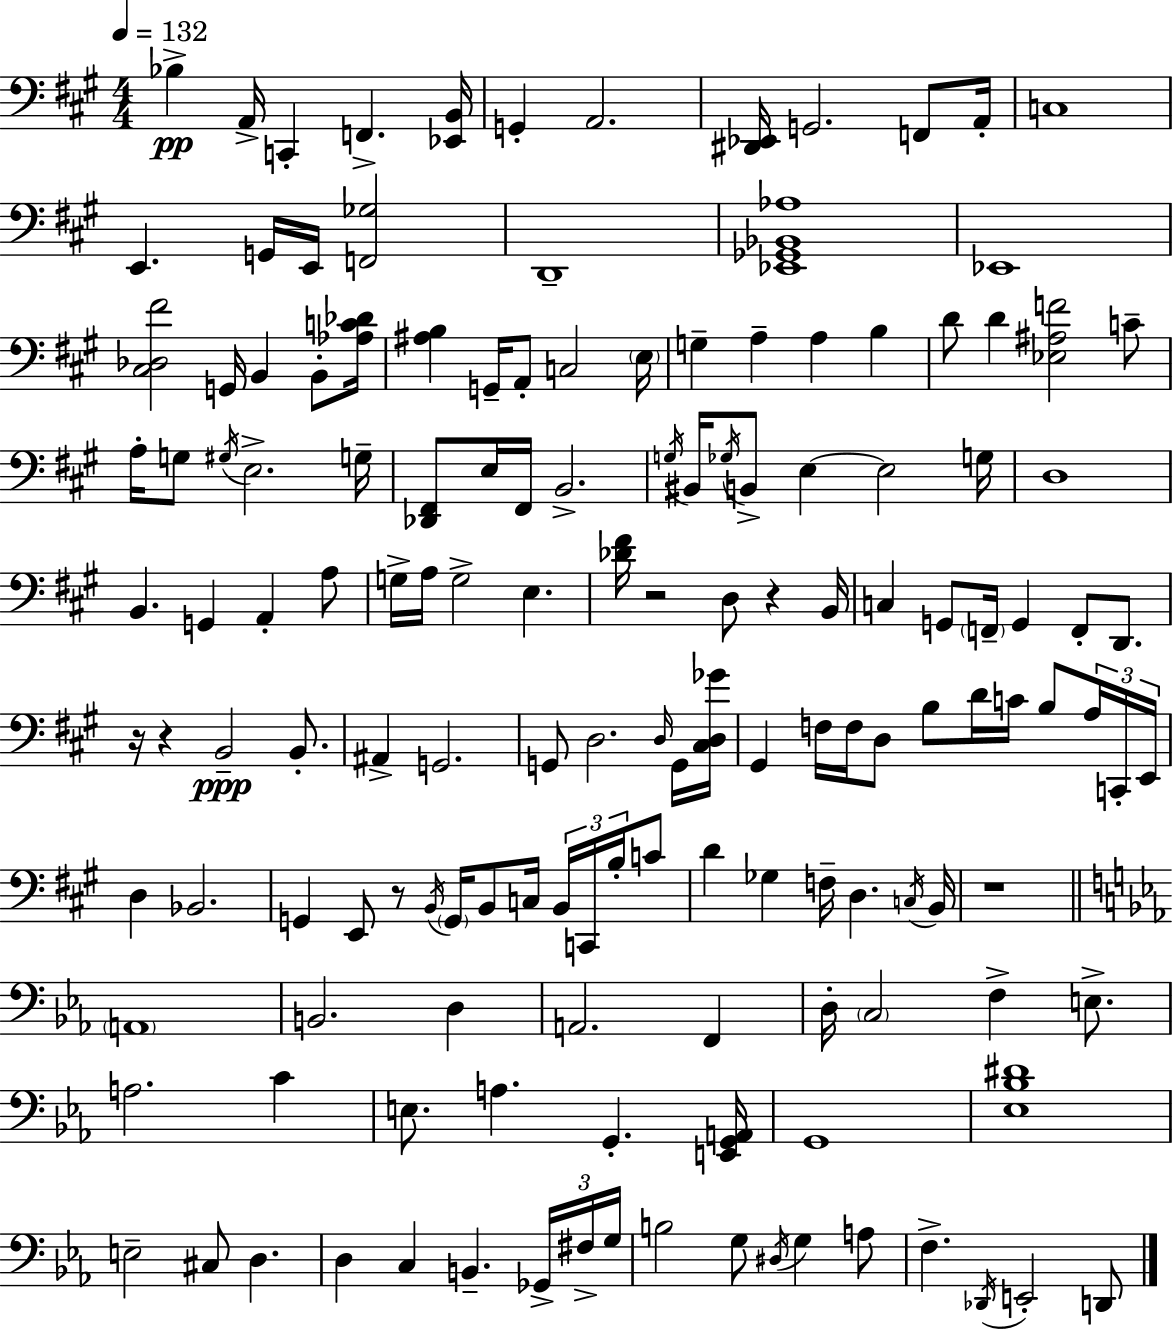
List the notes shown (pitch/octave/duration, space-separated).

Bb3/q A2/s C2/q F2/q. [Eb2,B2]/s G2/q A2/h. [D#2,Eb2]/s G2/h. F2/e A2/s C3/w E2/q. G2/s E2/s [F2,Gb3]/h D2/w [Eb2,Gb2,Bb2,Ab3]/w Eb2/w [C#3,Db3,F#4]/h G2/s B2/q B2/e [Ab3,C4,Db4]/s [A#3,B3]/q G2/s A2/e C3/h E3/s G3/q A3/q A3/q B3/q D4/e D4/q [Eb3,A#3,F4]/h C4/e A3/s G3/e {G#3/s} E3/h. G3/s [Db2,F#2]/e E3/s F#2/s B2/h. {G3/s} B#2/s {Gb3/s} B2/e E3/q E3/h G3/s D3/w B2/q. G2/q A2/q A3/e G3/s A3/s G3/h E3/q. [Db4,F#4]/s R/h D3/e R/q B2/s C3/q G2/e F2/s G2/q F2/e D2/e. R/s R/q B2/h B2/e. A#2/q G2/h. G2/e D3/h. {D3/s} G2/s [C#3,D3,Gb4]/s G#2/q F3/s F3/s D3/e B3/e D4/s C4/s B3/e 3(A3/s C2/s E2/s) D3/q Bb2/h. G2/q E2/e R/e {B2/s} G2/s B2/e C3/s 3(B2/s C2/s B3/s) C4/e D4/q Gb3/q F3/s D3/q. {C3/s} B2/s R/w A2/w B2/h. D3/q A2/h. F2/q D3/s C3/h F3/q E3/e. A3/h. C4/q E3/e. A3/q. G2/q. [E2,G2,A2]/s G2/w [Eb3,Bb3,D#4]/w E3/h C#3/e D3/q. D3/q C3/q B2/q. 3(Gb2/s F#3/s G3/s) B3/h G3/e {D#3/s} G3/q A3/e F3/q. {Db2/s} E2/h D2/e